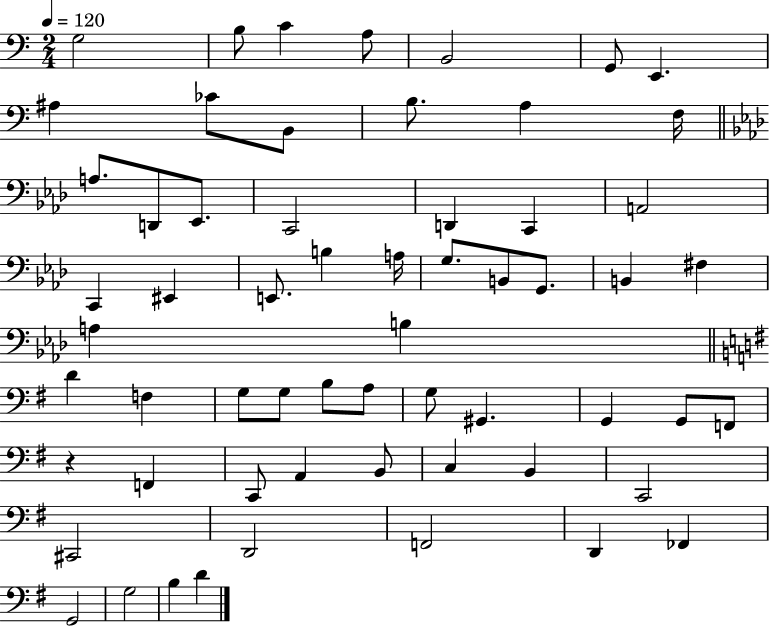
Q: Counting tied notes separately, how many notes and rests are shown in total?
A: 60